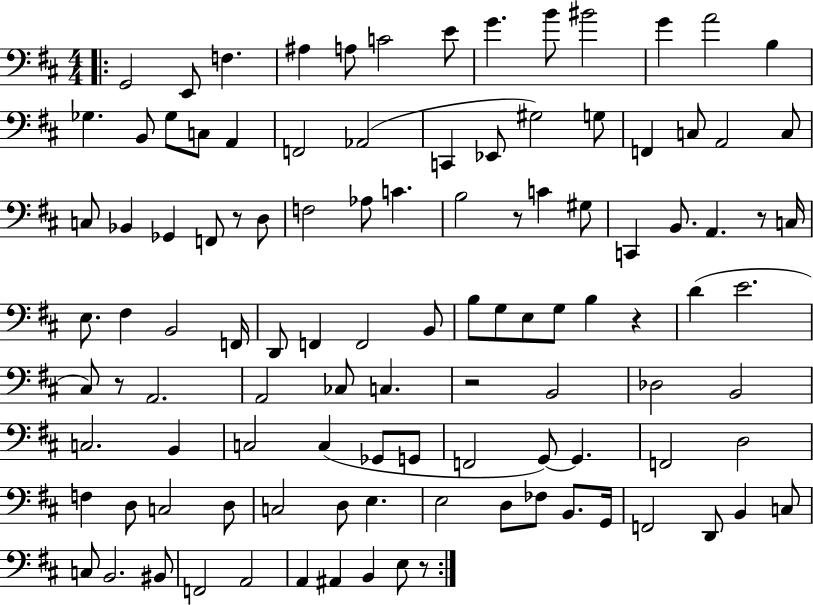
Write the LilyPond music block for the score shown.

{
  \clef bass
  \numericTimeSignature
  \time 4/4
  \key d \major
  \repeat volta 2 { \bar ".|:" g,2 e,8 f4. | ais4 a8 c'2 e'8 | g'4. b'8 bis'2 | g'4 a'2 b4 | \break ges4. b,8 ges8 c8 a,4 | f,2 aes,2( | c,4 ees,8 gis2) g8 | f,4 c8 a,2 c8 | \break c8 bes,4 ges,4 f,8 r8 d8 | f2 aes8 c'4. | b2 r8 c'4 gis8 | c,4 b,8. a,4. r8 c16 | \break e8. fis4 b,2 f,16 | d,8 f,4 f,2 b,8 | b8 g8 e8 g8 b4 r4 | d'4( e'2. | \break cis8) r8 a,2. | a,2 ces8 c4. | r2 b,2 | des2 b,2 | \break c2. b,4 | c2 c4( ges,8 g,8 | f,2 g,8~) g,4. | f,2 d2 | \break f4 d8 c2 d8 | c2 d8 e4. | e2 d8 fes8 b,8. g,16 | f,2 d,8 b,4 c8 | \break c8 b,2. bis,8 | f,2 a,2 | a,4 ais,4 b,4 e8 r8 | }
}